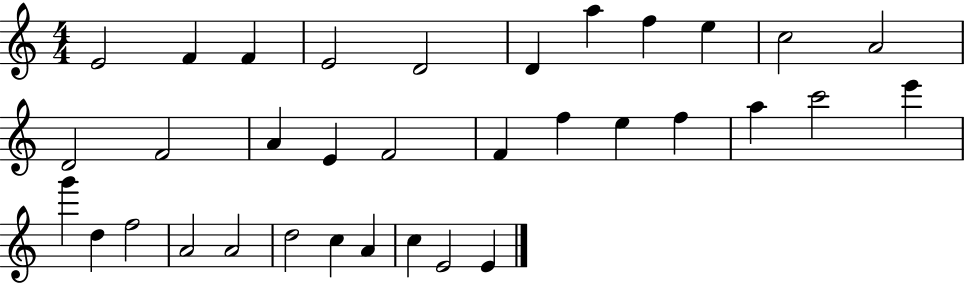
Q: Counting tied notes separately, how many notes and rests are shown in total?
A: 34